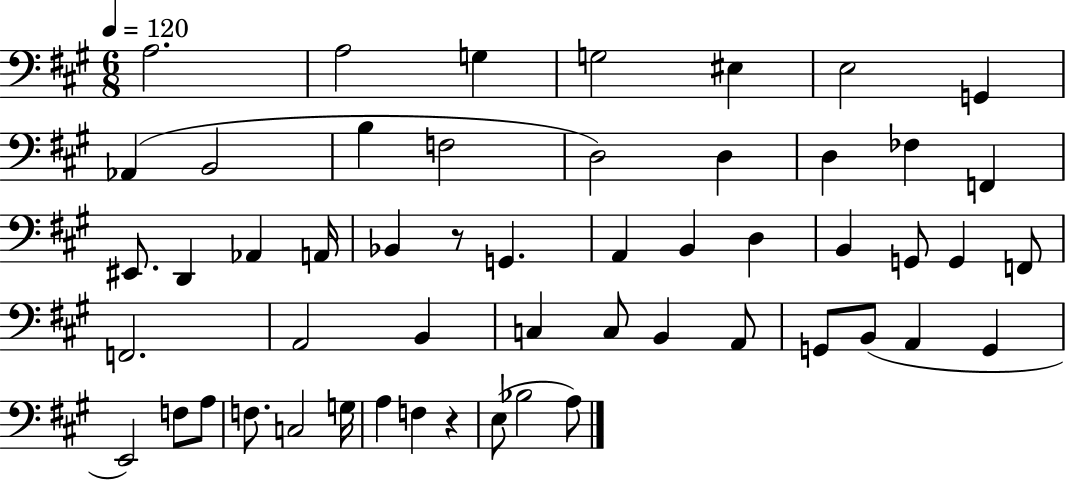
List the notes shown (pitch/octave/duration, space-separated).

A3/h. A3/h G3/q G3/h E#3/q E3/h G2/q Ab2/q B2/h B3/q F3/h D3/h D3/q D3/q Fb3/q F2/q E#2/e. D2/q Ab2/q A2/s Bb2/q R/e G2/q. A2/q B2/q D3/q B2/q G2/e G2/q F2/e F2/h. A2/h B2/q C3/q C3/e B2/q A2/e G2/e B2/e A2/q G2/q E2/h F3/e A3/e F3/e. C3/h G3/s A3/q F3/q R/q E3/e Bb3/h A3/e